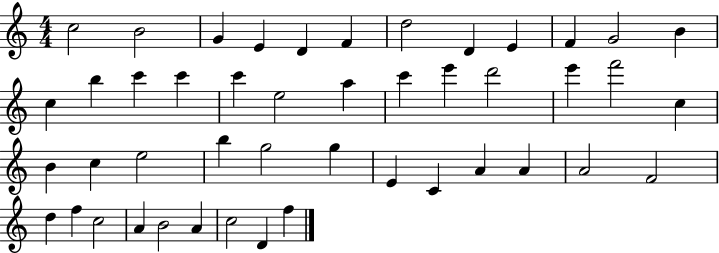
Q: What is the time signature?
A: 4/4